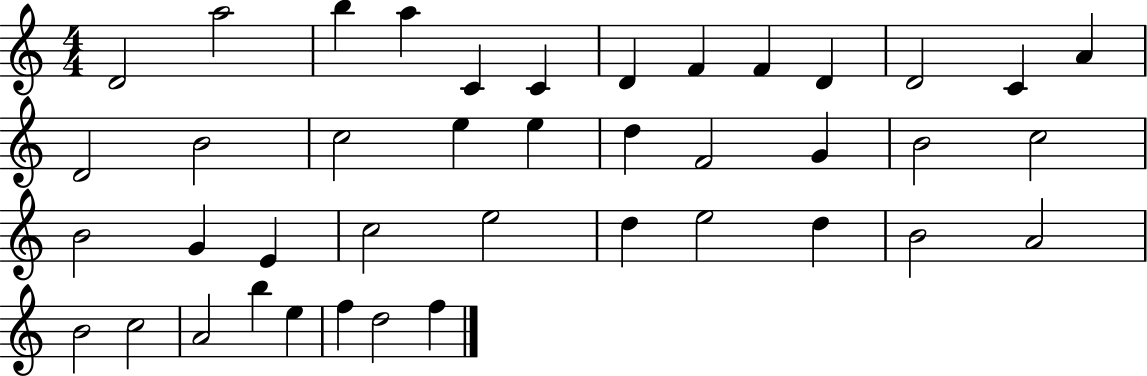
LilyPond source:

{
  \clef treble
  \numericTimeSignature
  \time 4/4
  \key c \major
  d'2 a''2 | b''4 a''4 c'4 c'4 | d'4 f'4 f'4 d'4 | d'2 c'4 a'4 | \break d'2 b'2 | c''2 e''4 e''4 | d''4 f'2 g'4 | b'2 c''2 | \break b'2 g'4 e'4 | c''2 e''2 | d''4 e''2 d''4 | b'2 a'2 | \break b'2 c''2 | a'2 b''4 e''4 | f''4 d''2 f''4 | \bar "|."
}